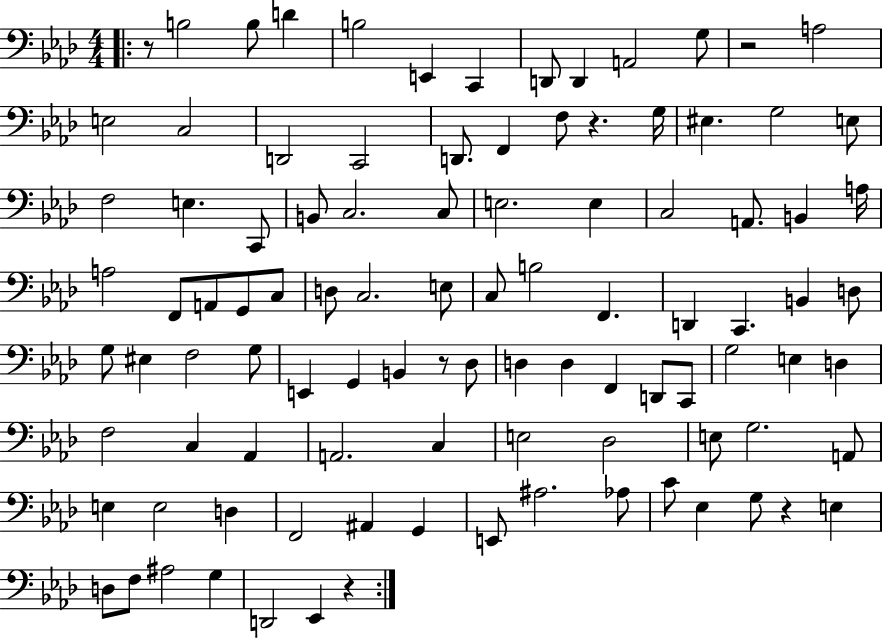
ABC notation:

X:1
T:
M:4/4
L:1/8
K:Ab clef=bass
|: z =B,4 =B, =D2 | =B,4 =E,,2 C,,2 | =D,, =D,,2 =A,,4 G, | z4 =A,4 |
=E,4 C,4 | =D,,4 C,,4 | =D,,3/2 F,,2 F, z3 G,/2 | ^E,3 G,4 =E, |
F,4 =E,3 C,, | =B,, C,6 C, | =E,6 =E,2 | C,4 =A,,3/2 =B,,2 =A,/2 |
=A,4 F,, =A,, G,, C, | =D, C,6 =E, | C, =B,4 F,,3 | =D,,2 C,,3 =B,,2 =D, |
G, ^E,2 F,4 G, | =E,,2 G,,2 =B,,2 z D, | =D,2 =D,2 F,,2 =D,, C,, | G,4 =E,2 =D,2 |
F,4 C,2 A,,2 | =A,,6 C,2 | =E,4 D,4 | =E, G,6 =A,, |
=E,2 =E,4 =D,2 | F,,4 ^A,,2 G,,2 | =E,, ^A,6 _A, | C E,2 G, z2 =E,2 |
=D, F, ^A,4 G,2 | =D,,4 E,,2 z2 :|